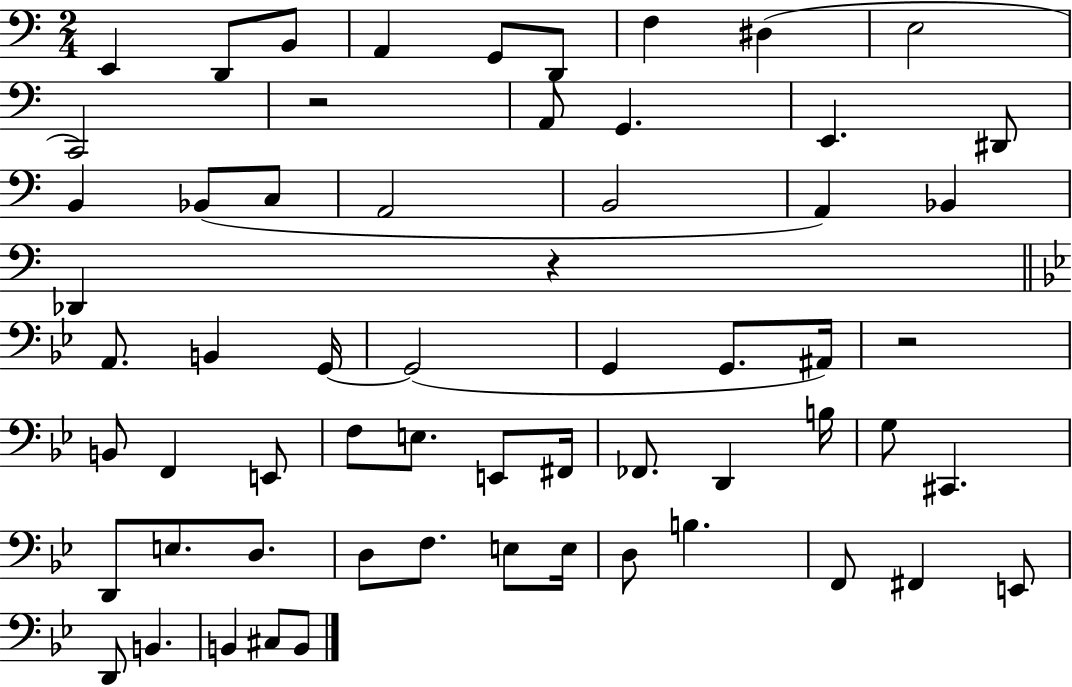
E2/q D2/e B2/e A2/q G2/e D2/e F3/q D#3/q E3/h C2/h R/h A2/e G2/q. E2/q. D#2/e B2/q Bb2/e C3/e A2/h B2/h A2/q Bb2/q Db2/q R/q A2/e. B2/q G2/s G2/h G2/q G2/e. A#2/s R/h B2/e F2/q E2/e F3/e E3/e. E2/e F#2/s Fb2/e. D2/q B3/s G3/e C#2/q. D2/e E3/e. D3/e. D3/e F3/e. E3/e E3/s D3/e B3/q. F2/e F#2/q E2/e D2/e B2/q. B2/q C#3/e B2/e